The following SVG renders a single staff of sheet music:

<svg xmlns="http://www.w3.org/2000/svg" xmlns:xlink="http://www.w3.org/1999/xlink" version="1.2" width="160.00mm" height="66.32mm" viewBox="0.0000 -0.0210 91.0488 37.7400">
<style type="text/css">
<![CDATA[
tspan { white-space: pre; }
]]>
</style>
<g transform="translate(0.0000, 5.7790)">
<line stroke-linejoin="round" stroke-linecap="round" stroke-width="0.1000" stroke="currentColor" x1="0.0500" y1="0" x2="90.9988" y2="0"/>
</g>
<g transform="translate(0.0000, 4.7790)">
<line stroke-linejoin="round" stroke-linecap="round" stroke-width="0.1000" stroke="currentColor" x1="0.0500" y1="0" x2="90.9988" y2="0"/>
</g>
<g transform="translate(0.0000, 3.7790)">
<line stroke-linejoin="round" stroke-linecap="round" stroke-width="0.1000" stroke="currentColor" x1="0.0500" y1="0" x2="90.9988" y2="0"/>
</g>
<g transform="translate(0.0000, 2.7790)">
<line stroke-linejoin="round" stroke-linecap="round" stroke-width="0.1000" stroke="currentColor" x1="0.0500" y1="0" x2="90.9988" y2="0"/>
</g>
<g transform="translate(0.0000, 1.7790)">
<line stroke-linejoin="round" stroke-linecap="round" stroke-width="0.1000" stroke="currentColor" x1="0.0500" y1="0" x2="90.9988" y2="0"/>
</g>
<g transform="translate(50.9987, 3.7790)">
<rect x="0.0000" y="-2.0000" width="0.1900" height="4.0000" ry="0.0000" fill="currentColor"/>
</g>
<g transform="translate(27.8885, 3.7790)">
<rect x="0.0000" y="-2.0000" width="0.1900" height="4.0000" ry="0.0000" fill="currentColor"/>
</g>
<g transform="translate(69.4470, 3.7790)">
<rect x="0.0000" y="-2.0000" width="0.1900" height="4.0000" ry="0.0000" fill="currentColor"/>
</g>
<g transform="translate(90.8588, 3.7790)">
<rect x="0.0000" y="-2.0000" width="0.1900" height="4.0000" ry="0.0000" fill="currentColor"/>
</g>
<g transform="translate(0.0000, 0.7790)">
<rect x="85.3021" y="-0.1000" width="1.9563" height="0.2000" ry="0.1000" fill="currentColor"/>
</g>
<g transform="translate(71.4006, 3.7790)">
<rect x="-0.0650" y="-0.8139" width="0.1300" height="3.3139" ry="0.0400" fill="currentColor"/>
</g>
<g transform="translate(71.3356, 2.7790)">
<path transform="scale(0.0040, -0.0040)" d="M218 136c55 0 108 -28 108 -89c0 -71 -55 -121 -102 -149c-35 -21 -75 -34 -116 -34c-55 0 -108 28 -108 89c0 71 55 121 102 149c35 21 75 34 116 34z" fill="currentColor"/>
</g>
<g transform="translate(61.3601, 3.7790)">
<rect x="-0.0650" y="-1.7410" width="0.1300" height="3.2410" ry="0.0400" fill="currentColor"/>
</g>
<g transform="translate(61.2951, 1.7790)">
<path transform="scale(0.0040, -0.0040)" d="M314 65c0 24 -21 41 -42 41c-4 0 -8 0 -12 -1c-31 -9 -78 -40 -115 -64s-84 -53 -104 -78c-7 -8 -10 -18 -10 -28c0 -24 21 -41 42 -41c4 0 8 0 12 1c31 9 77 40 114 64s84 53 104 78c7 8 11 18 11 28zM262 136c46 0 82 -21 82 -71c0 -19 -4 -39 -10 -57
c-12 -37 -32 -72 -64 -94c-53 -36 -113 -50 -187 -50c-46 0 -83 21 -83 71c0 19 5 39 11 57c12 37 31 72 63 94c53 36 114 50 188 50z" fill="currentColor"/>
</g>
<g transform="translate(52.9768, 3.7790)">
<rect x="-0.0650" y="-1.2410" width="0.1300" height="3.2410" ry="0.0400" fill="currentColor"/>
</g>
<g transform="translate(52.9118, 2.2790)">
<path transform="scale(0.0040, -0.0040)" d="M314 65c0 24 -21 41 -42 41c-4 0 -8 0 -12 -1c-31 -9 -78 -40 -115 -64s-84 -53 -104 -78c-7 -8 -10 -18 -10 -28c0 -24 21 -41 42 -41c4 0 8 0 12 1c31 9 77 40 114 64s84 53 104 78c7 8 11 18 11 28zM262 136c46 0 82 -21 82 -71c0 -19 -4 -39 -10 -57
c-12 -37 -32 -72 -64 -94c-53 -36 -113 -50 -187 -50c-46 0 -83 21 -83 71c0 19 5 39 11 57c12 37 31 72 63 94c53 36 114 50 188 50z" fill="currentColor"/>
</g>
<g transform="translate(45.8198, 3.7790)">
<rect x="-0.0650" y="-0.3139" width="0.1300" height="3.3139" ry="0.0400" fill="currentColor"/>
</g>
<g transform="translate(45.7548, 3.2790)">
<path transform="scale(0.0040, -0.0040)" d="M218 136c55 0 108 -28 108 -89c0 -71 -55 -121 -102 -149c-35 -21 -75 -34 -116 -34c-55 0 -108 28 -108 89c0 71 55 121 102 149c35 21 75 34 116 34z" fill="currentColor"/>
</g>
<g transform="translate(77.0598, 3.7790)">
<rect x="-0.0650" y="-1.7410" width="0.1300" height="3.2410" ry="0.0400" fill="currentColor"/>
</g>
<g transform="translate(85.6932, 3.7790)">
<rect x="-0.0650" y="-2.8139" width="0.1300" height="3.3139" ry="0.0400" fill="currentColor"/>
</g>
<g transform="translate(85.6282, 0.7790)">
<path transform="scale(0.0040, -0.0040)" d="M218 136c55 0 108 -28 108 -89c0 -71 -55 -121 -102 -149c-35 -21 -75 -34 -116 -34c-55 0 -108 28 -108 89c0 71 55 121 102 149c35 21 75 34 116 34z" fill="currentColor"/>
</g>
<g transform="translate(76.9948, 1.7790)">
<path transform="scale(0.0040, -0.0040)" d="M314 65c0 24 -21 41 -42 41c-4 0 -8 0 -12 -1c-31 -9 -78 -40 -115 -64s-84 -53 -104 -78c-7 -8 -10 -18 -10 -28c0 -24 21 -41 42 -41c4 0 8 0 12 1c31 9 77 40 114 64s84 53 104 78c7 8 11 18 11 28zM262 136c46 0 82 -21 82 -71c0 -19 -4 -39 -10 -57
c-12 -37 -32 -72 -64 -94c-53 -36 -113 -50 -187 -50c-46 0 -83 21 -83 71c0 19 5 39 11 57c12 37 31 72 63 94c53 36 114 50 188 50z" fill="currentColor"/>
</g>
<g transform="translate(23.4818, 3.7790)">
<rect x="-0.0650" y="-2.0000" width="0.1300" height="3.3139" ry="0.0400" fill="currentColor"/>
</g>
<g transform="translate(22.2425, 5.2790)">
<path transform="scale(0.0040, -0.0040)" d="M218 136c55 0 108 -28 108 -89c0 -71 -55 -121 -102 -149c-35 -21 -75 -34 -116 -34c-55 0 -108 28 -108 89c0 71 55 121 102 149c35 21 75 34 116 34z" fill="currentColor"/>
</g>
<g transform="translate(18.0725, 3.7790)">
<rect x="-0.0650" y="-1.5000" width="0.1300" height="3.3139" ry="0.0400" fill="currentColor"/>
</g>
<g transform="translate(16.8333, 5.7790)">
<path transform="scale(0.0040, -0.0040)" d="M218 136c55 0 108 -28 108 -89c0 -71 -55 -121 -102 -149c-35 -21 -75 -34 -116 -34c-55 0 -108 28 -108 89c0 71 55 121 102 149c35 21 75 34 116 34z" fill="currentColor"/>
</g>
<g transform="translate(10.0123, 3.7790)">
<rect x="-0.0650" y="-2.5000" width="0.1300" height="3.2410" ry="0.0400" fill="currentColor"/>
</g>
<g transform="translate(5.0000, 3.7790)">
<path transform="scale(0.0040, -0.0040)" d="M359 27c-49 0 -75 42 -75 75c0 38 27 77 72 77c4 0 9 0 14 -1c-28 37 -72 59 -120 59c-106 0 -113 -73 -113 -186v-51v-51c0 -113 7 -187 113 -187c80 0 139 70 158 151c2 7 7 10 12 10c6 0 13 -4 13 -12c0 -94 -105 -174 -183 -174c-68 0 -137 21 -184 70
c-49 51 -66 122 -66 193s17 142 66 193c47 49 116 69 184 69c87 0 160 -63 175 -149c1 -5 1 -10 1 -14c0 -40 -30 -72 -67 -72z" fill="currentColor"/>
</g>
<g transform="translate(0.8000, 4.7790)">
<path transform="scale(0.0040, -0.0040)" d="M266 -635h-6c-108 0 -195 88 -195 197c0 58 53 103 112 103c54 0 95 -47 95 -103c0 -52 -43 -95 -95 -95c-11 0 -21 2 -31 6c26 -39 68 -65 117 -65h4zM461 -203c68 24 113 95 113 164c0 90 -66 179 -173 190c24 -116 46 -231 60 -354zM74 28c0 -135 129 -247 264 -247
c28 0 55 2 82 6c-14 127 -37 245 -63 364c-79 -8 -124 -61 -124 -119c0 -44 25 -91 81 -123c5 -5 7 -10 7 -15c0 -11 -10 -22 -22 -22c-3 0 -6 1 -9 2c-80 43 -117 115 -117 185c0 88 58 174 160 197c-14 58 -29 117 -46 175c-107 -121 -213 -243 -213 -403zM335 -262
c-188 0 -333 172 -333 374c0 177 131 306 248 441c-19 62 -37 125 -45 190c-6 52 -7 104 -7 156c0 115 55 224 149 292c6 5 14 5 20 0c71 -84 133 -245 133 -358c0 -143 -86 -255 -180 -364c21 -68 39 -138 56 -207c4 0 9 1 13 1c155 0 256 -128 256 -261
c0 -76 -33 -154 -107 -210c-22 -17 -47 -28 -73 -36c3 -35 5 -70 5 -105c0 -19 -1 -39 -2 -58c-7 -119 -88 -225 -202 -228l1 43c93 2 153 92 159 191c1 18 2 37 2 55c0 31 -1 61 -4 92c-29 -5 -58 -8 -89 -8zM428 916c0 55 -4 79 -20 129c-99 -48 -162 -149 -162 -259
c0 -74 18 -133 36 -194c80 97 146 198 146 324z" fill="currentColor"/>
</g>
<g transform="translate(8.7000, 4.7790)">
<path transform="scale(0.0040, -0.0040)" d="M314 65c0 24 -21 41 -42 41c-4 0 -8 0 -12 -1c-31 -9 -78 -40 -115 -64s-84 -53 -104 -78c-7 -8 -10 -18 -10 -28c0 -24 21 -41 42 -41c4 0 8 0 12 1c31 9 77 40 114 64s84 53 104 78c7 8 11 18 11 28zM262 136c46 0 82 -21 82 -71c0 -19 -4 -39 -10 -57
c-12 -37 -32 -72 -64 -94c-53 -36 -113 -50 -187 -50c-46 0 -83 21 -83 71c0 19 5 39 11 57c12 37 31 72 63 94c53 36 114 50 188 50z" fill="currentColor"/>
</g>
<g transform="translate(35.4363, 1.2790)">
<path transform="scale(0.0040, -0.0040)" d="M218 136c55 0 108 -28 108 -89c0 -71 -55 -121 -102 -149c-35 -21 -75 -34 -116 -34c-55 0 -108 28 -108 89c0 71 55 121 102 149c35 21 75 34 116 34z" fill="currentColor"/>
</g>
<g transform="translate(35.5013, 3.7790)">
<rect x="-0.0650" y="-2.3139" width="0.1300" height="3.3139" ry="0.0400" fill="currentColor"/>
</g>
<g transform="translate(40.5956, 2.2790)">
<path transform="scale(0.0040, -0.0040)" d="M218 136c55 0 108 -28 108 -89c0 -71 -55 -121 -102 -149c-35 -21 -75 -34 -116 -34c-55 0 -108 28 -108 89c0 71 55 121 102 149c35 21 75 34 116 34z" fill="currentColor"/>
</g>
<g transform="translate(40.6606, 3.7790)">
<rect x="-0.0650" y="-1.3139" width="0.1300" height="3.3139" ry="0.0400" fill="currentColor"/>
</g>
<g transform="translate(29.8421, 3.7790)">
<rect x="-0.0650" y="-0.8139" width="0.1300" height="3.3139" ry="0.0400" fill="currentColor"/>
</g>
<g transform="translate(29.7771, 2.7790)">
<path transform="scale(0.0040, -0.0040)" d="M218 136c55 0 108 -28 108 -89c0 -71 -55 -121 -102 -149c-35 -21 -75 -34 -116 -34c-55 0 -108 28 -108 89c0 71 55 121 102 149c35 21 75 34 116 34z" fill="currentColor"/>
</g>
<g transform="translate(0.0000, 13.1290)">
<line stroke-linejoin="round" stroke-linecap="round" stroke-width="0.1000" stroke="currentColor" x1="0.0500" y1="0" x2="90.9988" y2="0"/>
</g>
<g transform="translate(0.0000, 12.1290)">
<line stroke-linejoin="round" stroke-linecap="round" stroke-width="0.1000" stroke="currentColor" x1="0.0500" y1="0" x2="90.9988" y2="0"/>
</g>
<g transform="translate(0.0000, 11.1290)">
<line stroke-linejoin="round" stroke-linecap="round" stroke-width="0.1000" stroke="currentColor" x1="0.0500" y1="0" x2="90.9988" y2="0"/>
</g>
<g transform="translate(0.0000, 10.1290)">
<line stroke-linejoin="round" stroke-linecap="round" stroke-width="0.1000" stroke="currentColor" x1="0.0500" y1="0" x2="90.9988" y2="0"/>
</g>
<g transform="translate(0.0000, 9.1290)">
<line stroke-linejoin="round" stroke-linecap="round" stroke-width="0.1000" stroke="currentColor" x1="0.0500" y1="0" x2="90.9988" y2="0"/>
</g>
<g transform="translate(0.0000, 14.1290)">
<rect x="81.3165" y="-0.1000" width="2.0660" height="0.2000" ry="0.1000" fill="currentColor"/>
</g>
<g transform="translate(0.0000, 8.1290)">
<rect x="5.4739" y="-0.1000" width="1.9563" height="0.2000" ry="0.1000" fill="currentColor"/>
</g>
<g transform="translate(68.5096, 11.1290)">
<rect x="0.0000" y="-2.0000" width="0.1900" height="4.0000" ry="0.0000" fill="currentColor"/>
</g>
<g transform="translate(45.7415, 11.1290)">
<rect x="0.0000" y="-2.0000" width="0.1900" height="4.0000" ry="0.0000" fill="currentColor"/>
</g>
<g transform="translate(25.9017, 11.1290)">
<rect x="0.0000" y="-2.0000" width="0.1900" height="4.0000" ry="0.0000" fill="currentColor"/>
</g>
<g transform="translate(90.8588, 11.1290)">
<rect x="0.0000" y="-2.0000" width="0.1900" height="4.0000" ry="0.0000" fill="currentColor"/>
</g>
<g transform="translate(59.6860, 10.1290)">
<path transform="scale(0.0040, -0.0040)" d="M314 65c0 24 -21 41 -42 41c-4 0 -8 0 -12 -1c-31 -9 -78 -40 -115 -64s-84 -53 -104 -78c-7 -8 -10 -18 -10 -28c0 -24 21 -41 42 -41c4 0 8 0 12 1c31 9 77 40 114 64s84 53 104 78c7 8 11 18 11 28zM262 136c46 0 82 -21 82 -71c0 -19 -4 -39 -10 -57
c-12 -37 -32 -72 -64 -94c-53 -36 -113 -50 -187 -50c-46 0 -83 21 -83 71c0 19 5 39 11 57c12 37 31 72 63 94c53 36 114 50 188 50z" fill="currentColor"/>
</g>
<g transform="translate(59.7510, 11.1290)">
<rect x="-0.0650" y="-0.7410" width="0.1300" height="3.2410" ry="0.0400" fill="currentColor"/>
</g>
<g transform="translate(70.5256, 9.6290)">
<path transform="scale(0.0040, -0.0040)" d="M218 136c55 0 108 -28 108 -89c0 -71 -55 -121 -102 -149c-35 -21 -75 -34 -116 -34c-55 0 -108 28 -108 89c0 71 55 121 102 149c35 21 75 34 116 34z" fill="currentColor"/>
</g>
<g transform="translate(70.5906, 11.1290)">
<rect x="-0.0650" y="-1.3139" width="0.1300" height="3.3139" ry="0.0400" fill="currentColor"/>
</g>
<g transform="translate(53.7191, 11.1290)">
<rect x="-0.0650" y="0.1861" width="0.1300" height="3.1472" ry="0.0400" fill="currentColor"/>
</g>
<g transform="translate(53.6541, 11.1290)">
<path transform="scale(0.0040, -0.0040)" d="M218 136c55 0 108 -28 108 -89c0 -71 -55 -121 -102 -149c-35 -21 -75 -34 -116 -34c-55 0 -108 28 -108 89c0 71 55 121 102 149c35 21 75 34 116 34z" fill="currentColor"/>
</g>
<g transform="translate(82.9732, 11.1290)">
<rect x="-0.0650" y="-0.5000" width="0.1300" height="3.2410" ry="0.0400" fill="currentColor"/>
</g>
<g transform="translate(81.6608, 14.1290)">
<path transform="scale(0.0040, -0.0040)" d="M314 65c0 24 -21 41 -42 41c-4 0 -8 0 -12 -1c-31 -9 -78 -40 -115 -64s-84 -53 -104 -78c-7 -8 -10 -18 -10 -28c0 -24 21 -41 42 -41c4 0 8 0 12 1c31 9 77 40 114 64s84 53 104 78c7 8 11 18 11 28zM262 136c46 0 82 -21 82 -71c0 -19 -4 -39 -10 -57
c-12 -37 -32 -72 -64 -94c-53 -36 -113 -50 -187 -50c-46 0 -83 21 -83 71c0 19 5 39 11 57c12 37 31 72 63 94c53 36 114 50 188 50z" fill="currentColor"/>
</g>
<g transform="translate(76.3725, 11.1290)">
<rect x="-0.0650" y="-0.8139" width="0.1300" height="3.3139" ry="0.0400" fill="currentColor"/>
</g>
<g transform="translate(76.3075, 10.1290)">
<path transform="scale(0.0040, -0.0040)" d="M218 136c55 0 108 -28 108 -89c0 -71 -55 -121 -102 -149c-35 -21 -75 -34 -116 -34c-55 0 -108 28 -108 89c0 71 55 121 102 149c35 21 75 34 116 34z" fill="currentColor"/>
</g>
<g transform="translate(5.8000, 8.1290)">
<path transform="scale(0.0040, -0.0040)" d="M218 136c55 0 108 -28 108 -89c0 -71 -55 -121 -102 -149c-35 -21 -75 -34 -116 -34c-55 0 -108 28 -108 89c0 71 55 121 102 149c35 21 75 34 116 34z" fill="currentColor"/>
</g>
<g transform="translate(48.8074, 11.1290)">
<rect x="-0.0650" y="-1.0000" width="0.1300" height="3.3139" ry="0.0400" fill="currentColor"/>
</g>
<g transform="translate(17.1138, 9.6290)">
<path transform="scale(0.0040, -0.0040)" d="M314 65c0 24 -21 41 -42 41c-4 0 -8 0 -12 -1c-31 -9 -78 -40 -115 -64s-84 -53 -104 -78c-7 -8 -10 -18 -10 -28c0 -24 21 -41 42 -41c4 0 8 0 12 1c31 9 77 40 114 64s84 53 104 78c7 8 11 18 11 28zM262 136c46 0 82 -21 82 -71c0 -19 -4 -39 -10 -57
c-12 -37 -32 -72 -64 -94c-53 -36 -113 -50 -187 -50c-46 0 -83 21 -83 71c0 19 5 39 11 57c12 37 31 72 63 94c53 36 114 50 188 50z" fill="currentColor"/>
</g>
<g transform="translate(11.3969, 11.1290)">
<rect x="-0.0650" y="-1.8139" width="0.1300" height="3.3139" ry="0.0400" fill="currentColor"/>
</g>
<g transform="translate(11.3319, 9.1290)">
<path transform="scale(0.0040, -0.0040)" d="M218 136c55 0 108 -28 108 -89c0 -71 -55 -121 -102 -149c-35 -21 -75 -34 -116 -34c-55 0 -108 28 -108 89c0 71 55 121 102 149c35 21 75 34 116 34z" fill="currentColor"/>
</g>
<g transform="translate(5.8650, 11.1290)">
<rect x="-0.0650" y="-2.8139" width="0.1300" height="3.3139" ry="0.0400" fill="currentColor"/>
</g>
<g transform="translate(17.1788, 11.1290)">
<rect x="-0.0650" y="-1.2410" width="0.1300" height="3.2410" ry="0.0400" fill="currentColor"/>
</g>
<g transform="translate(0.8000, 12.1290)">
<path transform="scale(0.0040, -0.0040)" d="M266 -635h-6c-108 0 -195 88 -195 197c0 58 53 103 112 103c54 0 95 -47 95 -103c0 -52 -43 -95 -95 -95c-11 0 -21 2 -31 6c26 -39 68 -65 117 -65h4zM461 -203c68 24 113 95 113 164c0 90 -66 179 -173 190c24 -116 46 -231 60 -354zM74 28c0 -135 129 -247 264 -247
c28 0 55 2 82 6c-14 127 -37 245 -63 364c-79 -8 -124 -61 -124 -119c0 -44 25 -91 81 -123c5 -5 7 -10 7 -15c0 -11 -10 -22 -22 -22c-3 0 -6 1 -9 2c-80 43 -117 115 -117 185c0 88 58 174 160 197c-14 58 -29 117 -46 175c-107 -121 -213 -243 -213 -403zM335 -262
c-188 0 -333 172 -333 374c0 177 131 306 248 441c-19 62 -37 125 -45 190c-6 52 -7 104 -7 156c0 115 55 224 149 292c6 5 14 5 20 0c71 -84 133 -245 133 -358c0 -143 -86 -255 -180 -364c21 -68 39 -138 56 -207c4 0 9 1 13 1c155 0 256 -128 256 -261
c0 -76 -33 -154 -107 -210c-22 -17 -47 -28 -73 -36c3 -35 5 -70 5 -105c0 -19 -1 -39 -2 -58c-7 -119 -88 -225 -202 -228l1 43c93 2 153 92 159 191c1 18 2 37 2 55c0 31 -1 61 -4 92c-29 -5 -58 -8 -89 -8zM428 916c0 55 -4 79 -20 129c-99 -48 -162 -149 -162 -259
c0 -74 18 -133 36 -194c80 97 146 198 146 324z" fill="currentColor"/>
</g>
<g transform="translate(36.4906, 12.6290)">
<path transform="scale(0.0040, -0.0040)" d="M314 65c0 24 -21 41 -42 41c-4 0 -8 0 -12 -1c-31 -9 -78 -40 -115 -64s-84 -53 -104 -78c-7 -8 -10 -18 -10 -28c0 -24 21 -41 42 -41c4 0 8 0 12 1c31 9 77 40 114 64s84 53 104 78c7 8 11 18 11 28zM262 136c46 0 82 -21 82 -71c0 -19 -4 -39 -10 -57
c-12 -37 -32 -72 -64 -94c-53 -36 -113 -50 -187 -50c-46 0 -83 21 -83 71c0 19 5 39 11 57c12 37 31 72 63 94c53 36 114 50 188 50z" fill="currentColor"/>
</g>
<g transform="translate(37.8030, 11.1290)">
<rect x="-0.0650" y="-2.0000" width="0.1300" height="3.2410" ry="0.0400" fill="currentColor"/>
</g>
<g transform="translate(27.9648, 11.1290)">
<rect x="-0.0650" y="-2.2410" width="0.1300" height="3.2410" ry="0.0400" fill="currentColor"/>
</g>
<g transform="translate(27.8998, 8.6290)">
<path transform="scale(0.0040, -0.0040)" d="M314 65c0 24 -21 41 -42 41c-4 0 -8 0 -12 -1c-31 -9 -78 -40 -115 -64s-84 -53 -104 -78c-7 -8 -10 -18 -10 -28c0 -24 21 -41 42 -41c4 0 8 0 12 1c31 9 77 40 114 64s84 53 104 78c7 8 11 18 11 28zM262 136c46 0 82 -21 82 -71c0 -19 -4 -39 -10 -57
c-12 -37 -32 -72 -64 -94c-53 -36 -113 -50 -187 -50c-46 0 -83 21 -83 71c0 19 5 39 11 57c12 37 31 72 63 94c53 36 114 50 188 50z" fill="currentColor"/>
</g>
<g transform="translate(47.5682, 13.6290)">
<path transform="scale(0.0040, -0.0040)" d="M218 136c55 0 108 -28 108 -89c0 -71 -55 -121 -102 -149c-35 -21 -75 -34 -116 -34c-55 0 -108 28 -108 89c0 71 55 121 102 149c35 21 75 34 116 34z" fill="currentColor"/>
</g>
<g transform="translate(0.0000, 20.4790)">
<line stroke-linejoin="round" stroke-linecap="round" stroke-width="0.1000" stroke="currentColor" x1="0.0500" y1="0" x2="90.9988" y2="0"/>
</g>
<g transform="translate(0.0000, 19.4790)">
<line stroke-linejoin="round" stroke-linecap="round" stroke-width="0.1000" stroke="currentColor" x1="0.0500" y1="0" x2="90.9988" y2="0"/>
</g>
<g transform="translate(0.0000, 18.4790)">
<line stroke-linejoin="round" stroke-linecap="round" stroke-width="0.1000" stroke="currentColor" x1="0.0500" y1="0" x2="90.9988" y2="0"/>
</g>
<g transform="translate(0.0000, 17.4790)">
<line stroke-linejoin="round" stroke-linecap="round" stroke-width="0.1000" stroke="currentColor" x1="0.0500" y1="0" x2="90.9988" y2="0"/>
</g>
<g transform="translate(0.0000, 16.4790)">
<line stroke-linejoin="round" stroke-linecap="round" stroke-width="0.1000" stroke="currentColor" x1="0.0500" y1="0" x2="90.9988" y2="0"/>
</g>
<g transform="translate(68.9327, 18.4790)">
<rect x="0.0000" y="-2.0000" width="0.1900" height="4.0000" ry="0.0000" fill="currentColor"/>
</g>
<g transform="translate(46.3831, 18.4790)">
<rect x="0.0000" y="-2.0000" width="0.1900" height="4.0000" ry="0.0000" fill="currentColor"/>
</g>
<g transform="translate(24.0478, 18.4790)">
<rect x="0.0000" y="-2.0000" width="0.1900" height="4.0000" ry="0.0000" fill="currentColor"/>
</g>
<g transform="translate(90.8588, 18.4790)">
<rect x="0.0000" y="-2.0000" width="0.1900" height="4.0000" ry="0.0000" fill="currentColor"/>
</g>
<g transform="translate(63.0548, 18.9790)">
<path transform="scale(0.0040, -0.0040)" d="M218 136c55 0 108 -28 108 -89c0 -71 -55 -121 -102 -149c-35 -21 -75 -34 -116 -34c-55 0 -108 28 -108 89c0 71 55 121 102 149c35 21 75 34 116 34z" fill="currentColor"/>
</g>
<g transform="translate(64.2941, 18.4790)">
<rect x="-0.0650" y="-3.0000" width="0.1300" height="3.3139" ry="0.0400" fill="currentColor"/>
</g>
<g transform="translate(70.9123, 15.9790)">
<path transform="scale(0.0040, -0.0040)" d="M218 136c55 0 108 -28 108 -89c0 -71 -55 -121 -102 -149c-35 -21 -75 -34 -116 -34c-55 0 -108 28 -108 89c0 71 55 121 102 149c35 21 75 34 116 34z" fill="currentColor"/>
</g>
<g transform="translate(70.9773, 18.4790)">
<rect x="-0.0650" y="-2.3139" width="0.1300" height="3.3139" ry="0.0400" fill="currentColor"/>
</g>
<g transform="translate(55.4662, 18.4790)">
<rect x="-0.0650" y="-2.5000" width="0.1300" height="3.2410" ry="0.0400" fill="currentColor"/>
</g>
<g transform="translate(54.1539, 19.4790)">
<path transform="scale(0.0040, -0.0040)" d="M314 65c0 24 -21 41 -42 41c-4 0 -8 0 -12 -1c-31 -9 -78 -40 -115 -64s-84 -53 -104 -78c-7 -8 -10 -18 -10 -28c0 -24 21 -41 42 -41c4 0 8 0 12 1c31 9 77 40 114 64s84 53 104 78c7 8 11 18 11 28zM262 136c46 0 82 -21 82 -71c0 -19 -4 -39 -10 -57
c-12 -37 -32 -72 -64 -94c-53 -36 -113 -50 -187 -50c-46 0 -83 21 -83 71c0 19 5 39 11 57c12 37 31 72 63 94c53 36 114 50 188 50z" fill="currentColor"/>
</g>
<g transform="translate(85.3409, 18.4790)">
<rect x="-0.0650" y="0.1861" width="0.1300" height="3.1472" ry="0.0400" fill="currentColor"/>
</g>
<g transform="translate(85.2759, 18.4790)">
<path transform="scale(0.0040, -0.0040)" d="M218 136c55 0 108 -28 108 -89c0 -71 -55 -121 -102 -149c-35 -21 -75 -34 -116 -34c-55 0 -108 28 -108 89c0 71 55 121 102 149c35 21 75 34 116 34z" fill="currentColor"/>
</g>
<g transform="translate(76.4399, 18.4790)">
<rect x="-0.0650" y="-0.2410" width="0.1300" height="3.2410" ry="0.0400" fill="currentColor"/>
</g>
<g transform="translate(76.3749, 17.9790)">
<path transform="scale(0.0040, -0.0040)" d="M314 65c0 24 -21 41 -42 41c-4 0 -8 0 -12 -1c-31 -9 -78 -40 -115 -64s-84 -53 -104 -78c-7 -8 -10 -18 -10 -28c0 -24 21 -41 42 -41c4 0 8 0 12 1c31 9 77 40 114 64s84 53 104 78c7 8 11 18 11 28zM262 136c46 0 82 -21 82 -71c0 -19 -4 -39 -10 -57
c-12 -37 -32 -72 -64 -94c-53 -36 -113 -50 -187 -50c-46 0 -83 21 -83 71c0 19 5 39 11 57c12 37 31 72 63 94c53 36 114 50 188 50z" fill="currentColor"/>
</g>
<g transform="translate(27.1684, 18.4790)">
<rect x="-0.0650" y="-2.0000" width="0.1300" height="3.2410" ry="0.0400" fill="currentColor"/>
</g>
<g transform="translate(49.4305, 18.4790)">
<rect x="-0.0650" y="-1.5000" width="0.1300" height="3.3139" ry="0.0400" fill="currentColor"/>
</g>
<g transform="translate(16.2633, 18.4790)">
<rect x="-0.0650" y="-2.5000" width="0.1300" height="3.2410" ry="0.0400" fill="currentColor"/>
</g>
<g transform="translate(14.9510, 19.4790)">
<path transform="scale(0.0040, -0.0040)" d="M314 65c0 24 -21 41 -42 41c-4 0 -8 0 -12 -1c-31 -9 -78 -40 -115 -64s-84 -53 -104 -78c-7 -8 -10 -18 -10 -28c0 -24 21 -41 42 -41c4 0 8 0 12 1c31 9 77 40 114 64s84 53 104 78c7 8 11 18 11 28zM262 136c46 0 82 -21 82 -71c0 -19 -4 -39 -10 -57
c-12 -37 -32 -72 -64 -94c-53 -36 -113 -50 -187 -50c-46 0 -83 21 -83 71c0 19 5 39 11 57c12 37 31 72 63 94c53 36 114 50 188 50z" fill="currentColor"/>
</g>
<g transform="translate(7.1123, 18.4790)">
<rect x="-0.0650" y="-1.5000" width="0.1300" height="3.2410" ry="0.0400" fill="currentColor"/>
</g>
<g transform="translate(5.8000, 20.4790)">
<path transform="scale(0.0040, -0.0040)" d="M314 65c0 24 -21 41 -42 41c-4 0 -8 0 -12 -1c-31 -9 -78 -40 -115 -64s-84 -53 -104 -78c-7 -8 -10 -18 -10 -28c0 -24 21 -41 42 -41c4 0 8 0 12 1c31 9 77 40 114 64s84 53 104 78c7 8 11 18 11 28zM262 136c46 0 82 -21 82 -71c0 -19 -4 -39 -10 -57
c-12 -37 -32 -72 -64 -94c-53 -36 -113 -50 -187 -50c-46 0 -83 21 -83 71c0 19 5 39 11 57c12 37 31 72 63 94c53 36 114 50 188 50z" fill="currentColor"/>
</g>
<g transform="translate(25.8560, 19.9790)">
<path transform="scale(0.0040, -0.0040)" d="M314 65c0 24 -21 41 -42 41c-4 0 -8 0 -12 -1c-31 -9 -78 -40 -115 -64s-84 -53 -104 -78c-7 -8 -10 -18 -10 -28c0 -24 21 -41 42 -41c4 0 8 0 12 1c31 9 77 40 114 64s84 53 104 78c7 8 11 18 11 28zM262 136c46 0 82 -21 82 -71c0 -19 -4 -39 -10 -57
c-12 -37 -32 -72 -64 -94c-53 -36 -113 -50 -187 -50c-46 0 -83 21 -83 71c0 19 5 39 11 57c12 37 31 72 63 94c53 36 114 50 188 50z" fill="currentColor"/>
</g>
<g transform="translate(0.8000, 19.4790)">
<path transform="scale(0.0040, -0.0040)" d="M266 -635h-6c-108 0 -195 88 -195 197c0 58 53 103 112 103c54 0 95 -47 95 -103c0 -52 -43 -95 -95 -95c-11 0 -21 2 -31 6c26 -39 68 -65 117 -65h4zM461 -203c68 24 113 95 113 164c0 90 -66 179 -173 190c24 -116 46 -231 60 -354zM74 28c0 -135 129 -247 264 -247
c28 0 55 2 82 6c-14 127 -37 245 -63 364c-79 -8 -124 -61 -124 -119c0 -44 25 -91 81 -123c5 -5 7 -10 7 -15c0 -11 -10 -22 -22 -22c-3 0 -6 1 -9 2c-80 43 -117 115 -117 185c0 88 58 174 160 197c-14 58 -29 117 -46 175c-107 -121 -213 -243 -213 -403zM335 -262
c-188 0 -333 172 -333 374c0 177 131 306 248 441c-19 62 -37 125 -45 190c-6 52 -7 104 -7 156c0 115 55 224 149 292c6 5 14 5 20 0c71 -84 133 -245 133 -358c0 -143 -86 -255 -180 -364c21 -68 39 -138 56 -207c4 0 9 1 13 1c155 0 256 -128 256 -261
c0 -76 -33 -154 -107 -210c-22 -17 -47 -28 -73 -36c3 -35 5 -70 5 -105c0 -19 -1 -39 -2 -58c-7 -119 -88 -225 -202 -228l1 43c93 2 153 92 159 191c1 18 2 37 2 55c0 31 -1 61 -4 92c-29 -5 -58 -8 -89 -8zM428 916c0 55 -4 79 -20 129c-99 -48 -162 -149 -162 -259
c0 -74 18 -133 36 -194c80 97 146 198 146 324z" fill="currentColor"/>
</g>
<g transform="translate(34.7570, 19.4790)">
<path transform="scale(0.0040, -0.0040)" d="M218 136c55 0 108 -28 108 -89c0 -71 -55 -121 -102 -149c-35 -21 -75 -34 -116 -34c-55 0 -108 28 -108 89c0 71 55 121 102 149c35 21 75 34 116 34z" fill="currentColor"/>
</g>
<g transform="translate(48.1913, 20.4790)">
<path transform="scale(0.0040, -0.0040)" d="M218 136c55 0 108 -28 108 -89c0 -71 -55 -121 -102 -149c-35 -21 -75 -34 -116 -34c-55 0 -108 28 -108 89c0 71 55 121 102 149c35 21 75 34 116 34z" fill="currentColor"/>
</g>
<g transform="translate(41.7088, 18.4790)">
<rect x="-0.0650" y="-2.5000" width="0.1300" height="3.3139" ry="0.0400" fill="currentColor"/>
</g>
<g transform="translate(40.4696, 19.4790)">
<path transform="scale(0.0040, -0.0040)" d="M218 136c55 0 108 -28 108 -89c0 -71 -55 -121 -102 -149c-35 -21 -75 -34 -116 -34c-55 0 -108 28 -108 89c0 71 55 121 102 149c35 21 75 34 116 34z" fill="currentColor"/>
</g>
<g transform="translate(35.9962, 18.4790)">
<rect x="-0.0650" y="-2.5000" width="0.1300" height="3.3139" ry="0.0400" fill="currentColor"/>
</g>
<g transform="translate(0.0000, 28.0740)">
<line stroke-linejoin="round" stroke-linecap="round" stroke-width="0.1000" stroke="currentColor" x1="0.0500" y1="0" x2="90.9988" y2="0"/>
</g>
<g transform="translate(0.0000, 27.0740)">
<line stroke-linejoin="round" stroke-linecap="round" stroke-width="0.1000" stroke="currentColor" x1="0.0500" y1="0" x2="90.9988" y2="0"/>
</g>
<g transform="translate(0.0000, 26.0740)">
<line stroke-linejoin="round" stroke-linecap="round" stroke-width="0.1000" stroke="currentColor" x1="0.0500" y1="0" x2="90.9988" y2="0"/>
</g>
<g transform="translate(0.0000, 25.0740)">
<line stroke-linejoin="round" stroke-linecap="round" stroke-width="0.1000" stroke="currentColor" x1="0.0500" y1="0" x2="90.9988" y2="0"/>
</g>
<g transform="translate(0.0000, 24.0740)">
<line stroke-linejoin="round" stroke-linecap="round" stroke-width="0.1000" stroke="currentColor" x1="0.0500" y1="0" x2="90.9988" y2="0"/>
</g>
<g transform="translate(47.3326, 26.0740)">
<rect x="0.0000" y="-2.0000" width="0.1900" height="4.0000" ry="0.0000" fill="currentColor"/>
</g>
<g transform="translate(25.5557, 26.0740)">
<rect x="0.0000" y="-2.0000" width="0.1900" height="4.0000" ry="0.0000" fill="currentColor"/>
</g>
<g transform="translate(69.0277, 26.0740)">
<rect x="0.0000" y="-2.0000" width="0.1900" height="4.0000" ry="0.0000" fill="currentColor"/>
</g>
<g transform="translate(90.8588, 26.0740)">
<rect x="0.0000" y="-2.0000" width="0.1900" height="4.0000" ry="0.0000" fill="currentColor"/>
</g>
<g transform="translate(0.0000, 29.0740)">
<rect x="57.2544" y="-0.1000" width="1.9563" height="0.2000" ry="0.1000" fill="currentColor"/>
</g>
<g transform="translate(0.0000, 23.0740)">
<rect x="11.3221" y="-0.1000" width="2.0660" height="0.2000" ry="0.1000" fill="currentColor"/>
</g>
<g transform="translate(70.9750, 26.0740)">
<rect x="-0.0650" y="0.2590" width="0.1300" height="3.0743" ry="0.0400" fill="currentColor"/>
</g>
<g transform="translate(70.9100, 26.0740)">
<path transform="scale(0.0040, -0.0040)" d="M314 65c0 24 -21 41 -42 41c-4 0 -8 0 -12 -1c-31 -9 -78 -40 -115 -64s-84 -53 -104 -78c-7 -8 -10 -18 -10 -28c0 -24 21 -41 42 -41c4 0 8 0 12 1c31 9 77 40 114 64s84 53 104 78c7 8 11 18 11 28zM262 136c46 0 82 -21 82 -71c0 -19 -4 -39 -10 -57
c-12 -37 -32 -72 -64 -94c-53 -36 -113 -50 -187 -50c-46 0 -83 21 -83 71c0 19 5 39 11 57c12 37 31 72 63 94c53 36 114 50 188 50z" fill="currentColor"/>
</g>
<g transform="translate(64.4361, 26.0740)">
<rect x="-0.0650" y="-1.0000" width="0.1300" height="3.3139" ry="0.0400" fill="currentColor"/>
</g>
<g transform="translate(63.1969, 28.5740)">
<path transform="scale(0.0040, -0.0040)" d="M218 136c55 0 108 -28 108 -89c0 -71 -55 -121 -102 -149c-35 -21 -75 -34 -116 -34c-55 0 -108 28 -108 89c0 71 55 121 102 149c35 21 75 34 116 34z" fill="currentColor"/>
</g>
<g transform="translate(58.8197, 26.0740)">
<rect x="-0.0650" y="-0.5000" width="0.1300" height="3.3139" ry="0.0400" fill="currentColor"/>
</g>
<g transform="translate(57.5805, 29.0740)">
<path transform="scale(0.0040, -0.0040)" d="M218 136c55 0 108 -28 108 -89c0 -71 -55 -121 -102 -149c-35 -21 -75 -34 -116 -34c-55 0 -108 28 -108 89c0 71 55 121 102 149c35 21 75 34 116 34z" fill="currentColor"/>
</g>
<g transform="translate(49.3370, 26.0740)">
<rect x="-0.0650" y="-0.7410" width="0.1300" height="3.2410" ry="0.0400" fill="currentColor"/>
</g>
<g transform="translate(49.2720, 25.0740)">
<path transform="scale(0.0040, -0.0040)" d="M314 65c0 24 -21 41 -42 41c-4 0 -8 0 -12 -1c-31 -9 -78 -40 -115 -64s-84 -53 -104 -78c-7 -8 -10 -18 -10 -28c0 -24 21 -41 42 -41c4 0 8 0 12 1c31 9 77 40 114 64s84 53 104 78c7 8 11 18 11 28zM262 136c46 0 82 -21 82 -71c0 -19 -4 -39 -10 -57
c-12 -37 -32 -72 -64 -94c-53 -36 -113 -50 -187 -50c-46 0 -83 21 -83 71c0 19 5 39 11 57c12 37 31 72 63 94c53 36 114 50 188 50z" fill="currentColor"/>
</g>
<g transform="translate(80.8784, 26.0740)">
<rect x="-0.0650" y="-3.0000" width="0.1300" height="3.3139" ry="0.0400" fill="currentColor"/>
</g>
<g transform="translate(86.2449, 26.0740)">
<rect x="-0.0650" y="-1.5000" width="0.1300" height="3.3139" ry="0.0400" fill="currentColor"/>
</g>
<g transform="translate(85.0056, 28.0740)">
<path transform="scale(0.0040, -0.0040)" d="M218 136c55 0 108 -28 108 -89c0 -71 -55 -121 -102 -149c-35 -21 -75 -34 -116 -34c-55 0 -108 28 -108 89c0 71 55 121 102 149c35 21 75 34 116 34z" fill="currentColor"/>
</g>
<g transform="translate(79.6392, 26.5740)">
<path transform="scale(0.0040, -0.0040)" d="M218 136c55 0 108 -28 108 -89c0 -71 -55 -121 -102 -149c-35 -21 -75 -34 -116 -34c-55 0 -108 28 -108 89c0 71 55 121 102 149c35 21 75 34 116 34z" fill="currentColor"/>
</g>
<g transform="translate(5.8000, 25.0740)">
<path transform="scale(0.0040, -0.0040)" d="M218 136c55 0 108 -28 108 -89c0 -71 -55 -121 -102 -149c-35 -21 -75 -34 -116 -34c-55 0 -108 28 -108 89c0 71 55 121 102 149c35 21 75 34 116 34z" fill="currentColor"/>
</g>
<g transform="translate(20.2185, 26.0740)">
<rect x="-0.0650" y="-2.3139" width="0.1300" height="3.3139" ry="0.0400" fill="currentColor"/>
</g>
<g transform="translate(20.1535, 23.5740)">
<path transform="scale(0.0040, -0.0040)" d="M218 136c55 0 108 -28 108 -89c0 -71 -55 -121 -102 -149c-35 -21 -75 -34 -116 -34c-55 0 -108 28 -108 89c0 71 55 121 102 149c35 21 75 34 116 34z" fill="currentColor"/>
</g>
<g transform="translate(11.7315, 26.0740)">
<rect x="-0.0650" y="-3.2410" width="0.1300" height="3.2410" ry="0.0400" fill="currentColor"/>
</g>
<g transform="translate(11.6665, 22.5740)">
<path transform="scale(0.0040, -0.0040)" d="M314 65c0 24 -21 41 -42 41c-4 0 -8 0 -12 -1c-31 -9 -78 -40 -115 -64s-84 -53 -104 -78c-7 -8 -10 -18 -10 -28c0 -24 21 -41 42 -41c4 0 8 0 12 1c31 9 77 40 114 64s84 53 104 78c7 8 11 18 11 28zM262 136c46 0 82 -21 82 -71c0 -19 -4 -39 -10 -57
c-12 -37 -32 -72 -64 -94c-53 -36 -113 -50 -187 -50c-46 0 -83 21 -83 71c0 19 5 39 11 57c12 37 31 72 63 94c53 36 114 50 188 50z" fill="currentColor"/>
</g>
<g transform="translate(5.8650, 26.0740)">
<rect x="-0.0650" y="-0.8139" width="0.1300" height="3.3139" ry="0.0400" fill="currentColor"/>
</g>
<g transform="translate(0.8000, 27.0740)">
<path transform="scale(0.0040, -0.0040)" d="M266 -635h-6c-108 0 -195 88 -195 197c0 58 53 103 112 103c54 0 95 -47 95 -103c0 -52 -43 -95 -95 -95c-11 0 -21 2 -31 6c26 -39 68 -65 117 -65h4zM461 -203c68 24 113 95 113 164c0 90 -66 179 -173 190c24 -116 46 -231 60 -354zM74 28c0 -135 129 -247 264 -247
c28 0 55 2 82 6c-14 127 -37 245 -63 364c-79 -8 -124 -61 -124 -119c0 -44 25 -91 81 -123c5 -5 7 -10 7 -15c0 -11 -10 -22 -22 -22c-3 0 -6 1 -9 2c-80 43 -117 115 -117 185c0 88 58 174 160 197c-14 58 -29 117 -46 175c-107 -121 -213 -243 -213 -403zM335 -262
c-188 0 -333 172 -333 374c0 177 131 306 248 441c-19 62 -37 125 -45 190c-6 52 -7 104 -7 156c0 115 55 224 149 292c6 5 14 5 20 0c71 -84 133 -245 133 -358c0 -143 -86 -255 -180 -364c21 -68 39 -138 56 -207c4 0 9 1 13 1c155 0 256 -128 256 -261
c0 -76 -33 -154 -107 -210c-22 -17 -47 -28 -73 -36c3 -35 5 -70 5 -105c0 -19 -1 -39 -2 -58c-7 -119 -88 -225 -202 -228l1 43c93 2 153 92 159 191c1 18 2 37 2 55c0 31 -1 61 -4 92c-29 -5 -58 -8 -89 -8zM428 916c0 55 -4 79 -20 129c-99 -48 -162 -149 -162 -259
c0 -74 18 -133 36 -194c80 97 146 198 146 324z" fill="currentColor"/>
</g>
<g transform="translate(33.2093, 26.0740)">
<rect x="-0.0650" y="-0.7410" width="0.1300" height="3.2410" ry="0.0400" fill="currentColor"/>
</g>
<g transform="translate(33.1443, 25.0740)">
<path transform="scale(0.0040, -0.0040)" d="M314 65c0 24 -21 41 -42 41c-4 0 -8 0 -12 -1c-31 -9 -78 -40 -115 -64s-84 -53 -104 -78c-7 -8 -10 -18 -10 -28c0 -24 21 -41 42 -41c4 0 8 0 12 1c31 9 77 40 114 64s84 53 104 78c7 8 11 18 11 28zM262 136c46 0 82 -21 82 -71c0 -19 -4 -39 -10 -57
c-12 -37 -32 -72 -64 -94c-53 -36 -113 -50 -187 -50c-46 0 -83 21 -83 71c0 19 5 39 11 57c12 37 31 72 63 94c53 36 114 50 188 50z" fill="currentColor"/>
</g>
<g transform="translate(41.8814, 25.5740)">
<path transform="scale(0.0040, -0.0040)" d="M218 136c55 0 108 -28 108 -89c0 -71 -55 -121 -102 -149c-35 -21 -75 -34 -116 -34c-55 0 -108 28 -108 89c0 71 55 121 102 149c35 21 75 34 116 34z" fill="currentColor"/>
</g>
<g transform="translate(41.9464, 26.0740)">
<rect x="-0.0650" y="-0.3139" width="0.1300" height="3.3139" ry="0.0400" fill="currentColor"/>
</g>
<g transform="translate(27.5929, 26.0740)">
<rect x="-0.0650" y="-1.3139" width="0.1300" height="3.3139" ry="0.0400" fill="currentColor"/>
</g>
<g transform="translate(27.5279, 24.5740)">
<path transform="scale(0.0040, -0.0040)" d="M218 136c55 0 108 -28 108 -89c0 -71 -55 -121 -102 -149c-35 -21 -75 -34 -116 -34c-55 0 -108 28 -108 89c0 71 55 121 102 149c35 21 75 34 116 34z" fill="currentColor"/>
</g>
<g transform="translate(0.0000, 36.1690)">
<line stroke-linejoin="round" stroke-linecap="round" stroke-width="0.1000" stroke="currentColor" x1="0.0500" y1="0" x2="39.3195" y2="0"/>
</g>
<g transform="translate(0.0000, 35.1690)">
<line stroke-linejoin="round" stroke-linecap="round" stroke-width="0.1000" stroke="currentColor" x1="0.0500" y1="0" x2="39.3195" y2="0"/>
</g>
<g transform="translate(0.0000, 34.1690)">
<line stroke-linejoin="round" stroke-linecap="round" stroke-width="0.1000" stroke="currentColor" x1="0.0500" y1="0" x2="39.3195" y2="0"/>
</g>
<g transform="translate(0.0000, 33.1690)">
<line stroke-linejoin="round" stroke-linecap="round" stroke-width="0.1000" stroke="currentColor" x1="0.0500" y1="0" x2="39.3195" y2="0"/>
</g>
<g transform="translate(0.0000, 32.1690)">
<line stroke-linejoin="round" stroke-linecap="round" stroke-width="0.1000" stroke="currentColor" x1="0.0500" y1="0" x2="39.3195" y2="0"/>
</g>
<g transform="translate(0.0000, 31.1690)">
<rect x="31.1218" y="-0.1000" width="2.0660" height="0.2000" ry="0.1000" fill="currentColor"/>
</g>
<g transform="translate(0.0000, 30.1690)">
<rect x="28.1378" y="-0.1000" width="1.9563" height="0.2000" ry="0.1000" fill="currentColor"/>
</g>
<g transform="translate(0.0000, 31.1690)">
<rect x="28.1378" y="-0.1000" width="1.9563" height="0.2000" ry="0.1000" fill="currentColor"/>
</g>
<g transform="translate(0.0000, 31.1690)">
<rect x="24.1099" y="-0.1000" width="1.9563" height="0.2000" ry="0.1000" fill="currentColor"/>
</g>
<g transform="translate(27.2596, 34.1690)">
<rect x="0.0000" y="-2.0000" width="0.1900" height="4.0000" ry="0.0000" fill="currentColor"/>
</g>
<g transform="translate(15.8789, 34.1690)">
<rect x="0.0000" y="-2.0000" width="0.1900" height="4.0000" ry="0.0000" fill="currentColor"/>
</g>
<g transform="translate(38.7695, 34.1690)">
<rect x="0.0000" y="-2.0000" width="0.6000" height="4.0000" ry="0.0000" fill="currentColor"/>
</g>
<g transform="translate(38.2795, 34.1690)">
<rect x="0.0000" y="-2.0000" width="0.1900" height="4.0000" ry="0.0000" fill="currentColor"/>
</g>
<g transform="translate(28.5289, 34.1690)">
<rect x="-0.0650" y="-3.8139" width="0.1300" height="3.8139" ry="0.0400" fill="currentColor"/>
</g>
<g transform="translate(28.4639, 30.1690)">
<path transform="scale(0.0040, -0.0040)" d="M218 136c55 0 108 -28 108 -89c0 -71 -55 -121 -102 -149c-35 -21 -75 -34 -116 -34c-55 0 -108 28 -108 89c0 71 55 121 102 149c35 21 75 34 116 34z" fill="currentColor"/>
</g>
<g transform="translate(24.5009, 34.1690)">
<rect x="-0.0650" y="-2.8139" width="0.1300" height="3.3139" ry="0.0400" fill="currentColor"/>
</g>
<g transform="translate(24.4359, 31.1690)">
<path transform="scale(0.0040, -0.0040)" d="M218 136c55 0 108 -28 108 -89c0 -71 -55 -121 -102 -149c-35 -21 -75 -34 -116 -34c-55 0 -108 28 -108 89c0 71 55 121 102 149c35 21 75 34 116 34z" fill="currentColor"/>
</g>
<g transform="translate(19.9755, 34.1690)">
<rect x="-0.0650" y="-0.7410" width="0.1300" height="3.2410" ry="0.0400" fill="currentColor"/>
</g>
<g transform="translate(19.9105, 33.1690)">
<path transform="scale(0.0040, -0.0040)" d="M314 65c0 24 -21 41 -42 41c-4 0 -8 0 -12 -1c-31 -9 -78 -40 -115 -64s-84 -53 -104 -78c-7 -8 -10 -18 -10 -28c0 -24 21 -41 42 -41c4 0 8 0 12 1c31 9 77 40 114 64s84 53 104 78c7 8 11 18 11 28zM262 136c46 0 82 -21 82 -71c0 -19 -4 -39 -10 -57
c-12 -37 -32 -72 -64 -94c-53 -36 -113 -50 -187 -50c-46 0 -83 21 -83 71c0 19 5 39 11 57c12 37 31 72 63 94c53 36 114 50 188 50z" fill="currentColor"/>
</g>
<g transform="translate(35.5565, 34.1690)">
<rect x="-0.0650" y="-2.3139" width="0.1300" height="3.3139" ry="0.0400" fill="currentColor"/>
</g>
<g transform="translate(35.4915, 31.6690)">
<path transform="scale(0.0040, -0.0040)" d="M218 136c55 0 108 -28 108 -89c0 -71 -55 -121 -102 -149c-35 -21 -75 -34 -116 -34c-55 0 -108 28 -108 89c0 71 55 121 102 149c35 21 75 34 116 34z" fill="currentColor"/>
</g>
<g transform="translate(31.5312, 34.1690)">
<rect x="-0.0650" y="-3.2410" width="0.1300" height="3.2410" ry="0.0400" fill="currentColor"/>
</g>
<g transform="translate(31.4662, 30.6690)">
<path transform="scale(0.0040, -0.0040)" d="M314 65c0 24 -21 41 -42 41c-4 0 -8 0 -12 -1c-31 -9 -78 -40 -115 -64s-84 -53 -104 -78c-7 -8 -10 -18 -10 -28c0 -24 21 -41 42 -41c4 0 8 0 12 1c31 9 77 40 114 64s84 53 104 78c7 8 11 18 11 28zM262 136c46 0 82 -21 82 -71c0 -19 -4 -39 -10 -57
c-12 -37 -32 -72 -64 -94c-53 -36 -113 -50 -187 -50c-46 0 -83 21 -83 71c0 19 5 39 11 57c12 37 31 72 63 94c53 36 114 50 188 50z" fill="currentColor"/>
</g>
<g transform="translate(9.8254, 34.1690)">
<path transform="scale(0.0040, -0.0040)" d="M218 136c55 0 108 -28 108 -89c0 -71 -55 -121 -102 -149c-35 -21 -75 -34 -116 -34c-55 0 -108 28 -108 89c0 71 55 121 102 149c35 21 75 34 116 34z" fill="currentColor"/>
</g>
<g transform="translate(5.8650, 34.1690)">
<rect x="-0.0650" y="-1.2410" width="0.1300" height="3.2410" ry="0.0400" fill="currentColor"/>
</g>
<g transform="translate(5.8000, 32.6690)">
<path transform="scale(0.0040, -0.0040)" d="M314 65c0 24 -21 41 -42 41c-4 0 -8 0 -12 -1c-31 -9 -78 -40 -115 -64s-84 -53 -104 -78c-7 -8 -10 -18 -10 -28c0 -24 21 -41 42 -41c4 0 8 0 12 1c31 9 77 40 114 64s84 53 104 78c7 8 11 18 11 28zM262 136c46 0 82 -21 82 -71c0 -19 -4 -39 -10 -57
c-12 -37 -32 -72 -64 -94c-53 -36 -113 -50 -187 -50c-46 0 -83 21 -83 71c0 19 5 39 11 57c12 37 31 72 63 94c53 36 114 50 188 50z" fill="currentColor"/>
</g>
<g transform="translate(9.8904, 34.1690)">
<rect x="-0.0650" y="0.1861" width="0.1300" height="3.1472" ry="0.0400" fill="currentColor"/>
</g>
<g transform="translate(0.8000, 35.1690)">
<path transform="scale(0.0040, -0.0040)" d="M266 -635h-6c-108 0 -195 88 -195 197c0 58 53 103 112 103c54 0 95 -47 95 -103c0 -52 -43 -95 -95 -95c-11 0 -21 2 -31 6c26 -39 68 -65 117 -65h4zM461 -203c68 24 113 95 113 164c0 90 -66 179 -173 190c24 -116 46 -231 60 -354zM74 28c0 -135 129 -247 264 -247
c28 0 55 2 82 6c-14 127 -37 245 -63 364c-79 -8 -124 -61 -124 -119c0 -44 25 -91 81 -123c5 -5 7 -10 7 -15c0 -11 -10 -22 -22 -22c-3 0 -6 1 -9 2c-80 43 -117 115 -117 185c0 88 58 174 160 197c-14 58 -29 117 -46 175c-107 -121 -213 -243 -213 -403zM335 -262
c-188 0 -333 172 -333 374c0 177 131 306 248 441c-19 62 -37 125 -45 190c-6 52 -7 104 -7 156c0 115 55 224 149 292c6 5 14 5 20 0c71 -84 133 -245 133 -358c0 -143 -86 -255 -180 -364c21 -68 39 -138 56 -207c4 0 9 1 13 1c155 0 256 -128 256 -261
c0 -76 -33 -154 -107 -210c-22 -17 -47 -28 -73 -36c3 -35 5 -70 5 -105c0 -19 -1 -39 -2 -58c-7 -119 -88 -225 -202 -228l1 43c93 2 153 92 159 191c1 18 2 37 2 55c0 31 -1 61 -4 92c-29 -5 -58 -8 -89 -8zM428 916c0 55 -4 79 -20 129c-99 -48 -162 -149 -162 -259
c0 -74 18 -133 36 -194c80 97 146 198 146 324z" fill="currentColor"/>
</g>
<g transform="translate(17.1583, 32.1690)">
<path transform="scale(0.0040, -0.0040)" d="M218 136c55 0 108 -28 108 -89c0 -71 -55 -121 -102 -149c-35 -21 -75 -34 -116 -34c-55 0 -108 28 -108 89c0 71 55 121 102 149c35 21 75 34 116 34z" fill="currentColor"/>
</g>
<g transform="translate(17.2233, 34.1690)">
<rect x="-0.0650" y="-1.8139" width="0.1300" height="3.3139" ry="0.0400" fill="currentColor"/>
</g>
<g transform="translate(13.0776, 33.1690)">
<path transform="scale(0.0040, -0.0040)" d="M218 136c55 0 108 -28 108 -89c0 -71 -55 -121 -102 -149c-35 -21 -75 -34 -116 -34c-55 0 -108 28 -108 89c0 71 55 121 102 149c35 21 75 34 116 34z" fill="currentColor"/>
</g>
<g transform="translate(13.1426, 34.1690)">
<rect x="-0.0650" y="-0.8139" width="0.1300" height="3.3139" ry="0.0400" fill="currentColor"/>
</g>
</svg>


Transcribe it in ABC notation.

X:1
T:
M:C
L:1/8
K:C
G4 E2 F2 | d2 g2 e2 c2 | e4 f4 | d2 f4 a2 |
a2 f2 e4 | g4 F4 | D2 B2 d4 | e2 d2 C4 |
E4 G4 | F4 G2 G2 | E2 G4 A2 | g2 c4 B2 |
d2 b4 g2 | e2 d4 c2 | d4 C2 D2 | B4 A2 E2 |
e4 B2 d2 | f2 d4 a2 | c'2 b4 g2 |]